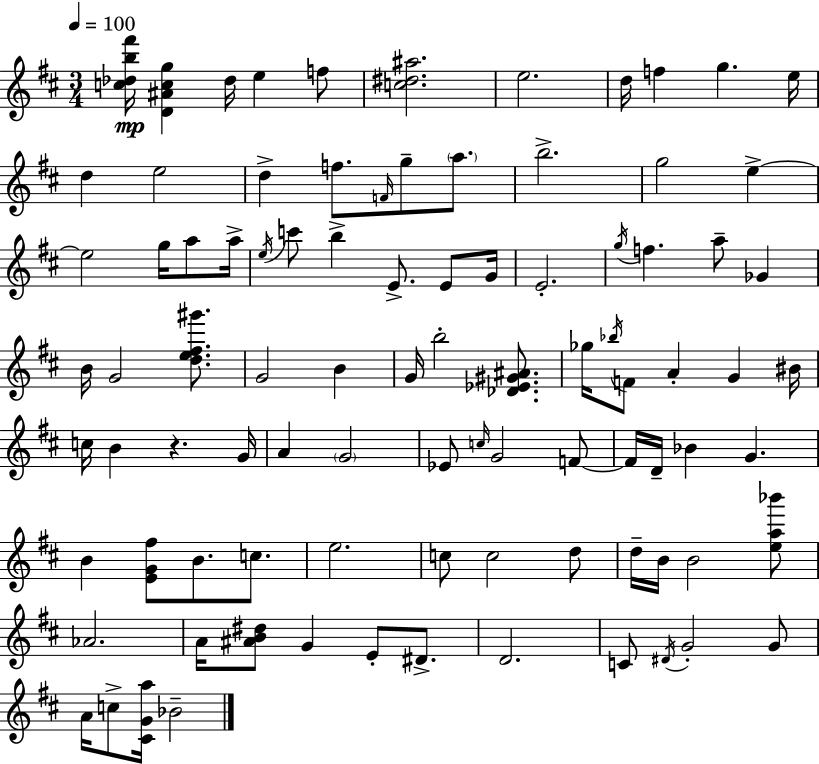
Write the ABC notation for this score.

X:1
T:
M:3/4
L:1/8
Q:1/4=100
K:D
!mp![=c_dbf']/2 [=D^A=cg]2 _d/2 e2 =f | [=c^d^a]6 | e6 | d/2 =f2 g3 e/2 |
d2 e4 | !accent!d2 =f3/2 {=F/2} !tenuto!g a3/2 | !accent!b6 | g4 !accent!e2- |
e4 g/2 a !accent!a/2 | {/e/2} =c' !accent!b2 !accent!E3/2 E G/2 | .E6 | {/g/2} =f3 !tenuto!a _G2 |
B/2 G4 [def^g']3/2 | G4 B2 | G/2 .b4 [_D_E^G^A]3/2 | _g/2 {/_b/2} =F .A2 =G2 ^B/2 |
=c/2 B2 z3 G/2 | A2 G4 | _E {=c/2} G4 =F- | =F/2 !tenuto!D/2 _B2 G3 |
B2 [EGf] B3/2 =c3/2 | e6 | =c =c4 d | !tenuto!d/2 B/2 B4 [ea_b'] |
_A6 | A/2 [^AB^d] G2 .E !accent!^D3/2 | D6 | =C {/^D/2} .G4 G |
A/2 !accent!=c [^CGa]/2 !tenuto!_B4 |]